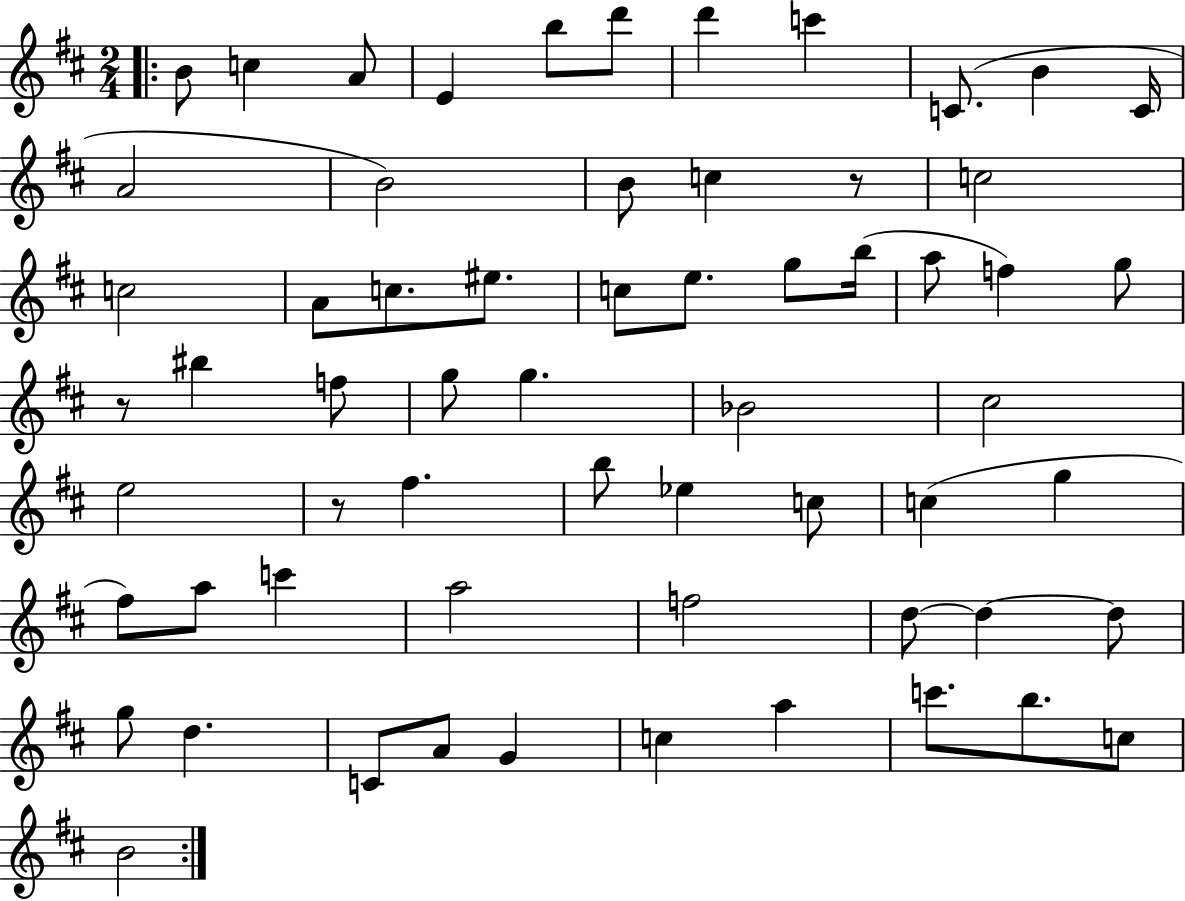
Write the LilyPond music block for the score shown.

{
  \clef treble
  \numericTimeSignature
  \time 2/4
  \key d \major
  \repeat volta 2 { \bar ".|:" b'8 c''4 a'8 | e'4 b''8 d'''8 | d'''4 c'''4 | c'8.( b'4 c'16 | \break a'2 | b'2) | b'8 c''4 r8 | c''2 | \break c''2 | a'8 c''8. eis''8. | c''8 e''8. g''8 b''16( | a''8 f''4) g''8 | \break r8 bis''4 f''8 | g''8 g''4. | bes'2 | cis''2 | \break e''2 | r8 fis''4. | b''8 ees''4 c''8 | c''4( g''4 | \break fis''8) a''8 c'''4 | a''2 | f''2 | d''8~ d''4~ d''8 | \break g''8 d''4. | c'8 a'8 g'4 | c''4 a''4 | c'''8. b''8. c''8 | \break b'2 | }
}